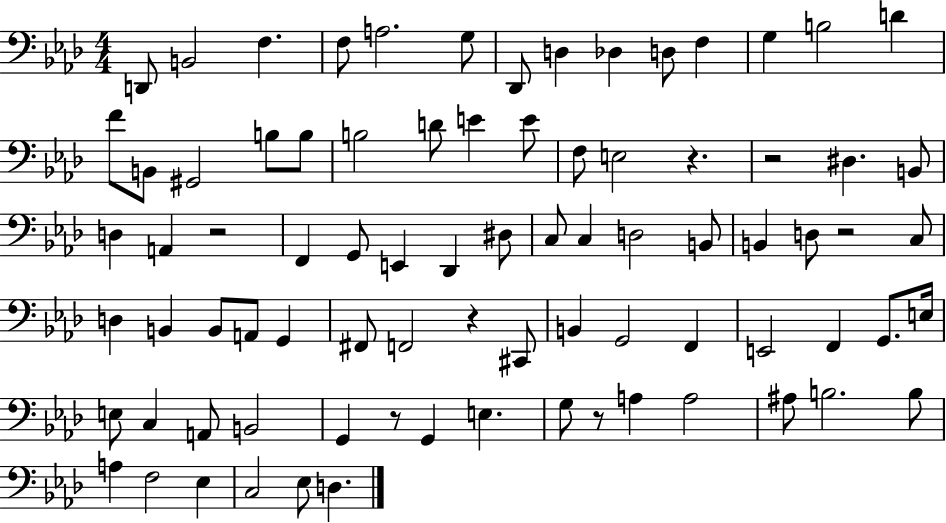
X:1
T:
M:4/4
L:1/8
K:Ab clef=bass
=D,, =B,,4 F,3 | F, =A,6 G, | D,, =D,2 _D,2 =D, F,2 | G,2 =B,4 =D2 |
F =B,, ^G,,4 =B, =B, | =B,4 =D =E2 =E | F, =E,4 z3 | z4 ^D,3 =B,, |
=D,2 =A,,2 z4 | F,,2 G,, =E,,2 D,,2 ^D, | C, C,2 =D,4 =B,, | =B,,2 =D, z4 C, |
=D,2 =B,,2 =B,, =A,, G,,2 | ^F,, =F,,4 z2 ^C,, | =B,,2 G,,4 F,,2 | =E,,4 F,,2 G,,3/2 =E,/2 |
=E, C,2 =A,, =B,,4 | G,,2 z G,,2 =E,3 | G, z =A,2 =A,4 | ^A, =B,6 =B, |
=A,2 F,4 E,2 | C,4 E, =D,3 |]